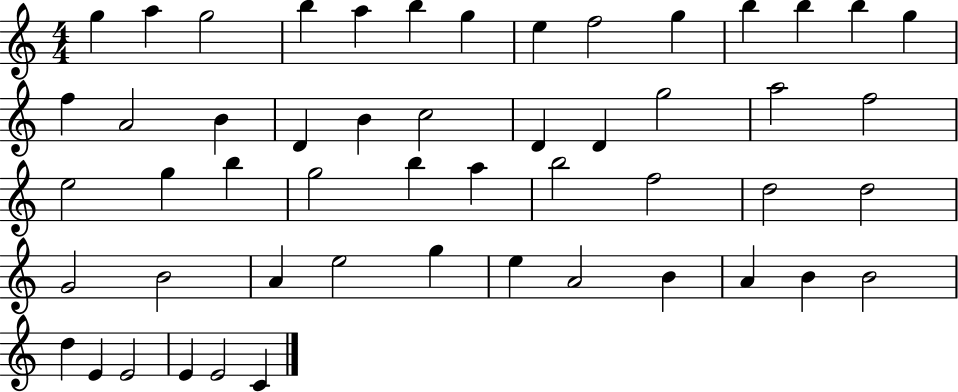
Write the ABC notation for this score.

X:1
T:
M:4/4
L:1/8
K:C
g2 a2 g4 | b2 a2 b2 g2 | e2 f4 g2 | b2 b2 b2 g2 |
f2 A4 B2 | D2 B2 c4 | D2 D2 g4 | a4 f4 |
e4 g2 b2 | g4 b2 a2 | b4 f4 | d4 d4 |
G4 B4 | A2 e4 g2 | e2 A4 B2 | A2 B2 B4 |
d2 E2 E4 | E2 E4 C2 |]